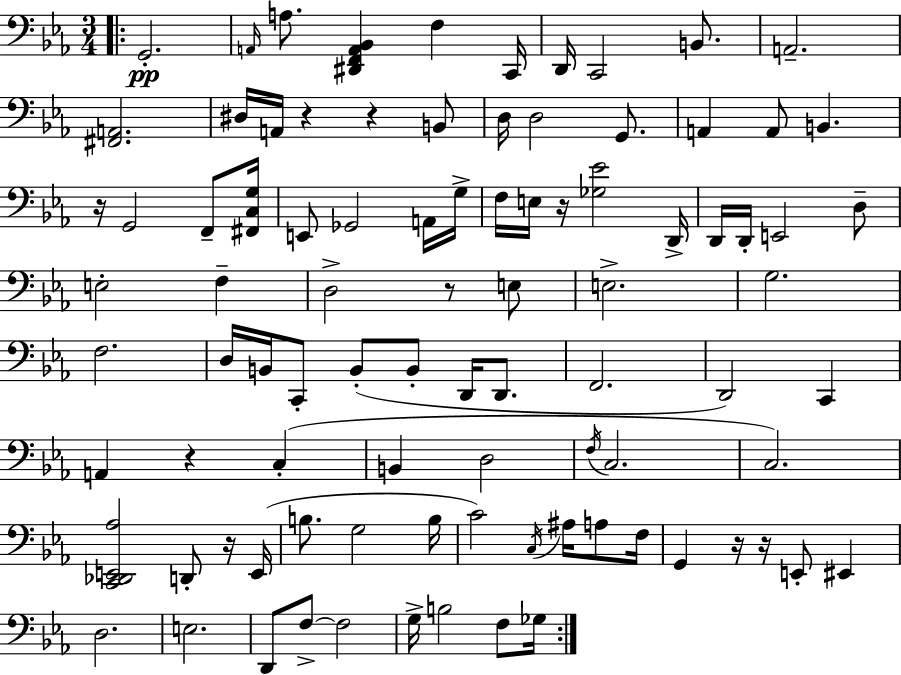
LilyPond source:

{
  \clef bass
  \numericTimeSignature
  \time 3/4
  \key ees \major
  \repeat volta 2 { \bar ".|:" g,2.-.\pp | \grace { a,16 } a8. <dis, f, a, bes,>4 f4 c,16 | d,16 c,2 b,8. | a,2.-- | \break <fis, a,>2. | dis16 a,16 r4 r4 b,8 | d16 d2 g,8. | a,4 a,8 b,4. | \break r16 g,2 f,8-- <fis, c g>16 | e,8 ges,2 a,16 g16-> | f16 e16 r16 <ges ees'>2 d,16-> | d,16 d,16-. e,2 d8-- | \break e2-. f4-- | d2-> r8 e8 | e2.-> | g2. | \break f2. | d16 b,16 c,8-. b,8-.( b,8-. d,16 d,8. | f,2. | d,2) c,4 | \break a,4 r4 c4-.( | b,4 d2 | \acciaccatura { f16 } c2. | c2.) | \break <c, des, e, aes>2 d,8-. r16 e,16( | b8. g2 b16 | c'2) \acciaccatura { c16 } ais16 a8 f16 | g,4 r16 r16 e,8-. eis,4 | \break d2. | e2. | d,8 f8->~ f2 | g16-> b2 f8 ges16 | \break }
}